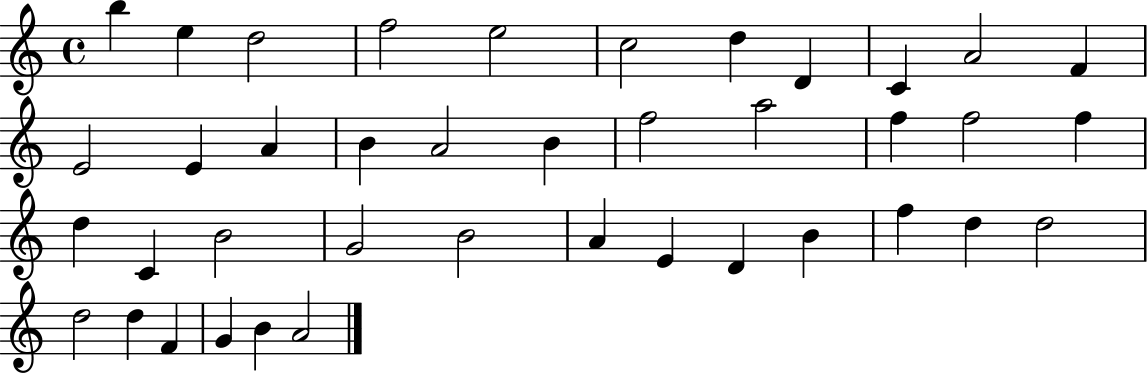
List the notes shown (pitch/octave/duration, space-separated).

B5/q E5/q D5/h F5/h E5/h C5/h D5/q D4/q C4/q A4/h F4/q E4/h E4/q A4/q B4/q A4/h B4/q F5/h A5/h F5/q F5/h F5/q D5/q C4/q B4/h G4/h B4/h A4/q E4/q D4/q B4/q F5/q D5/q D5/h D5/h D5/q F4/q G4/q B4/q A4/h